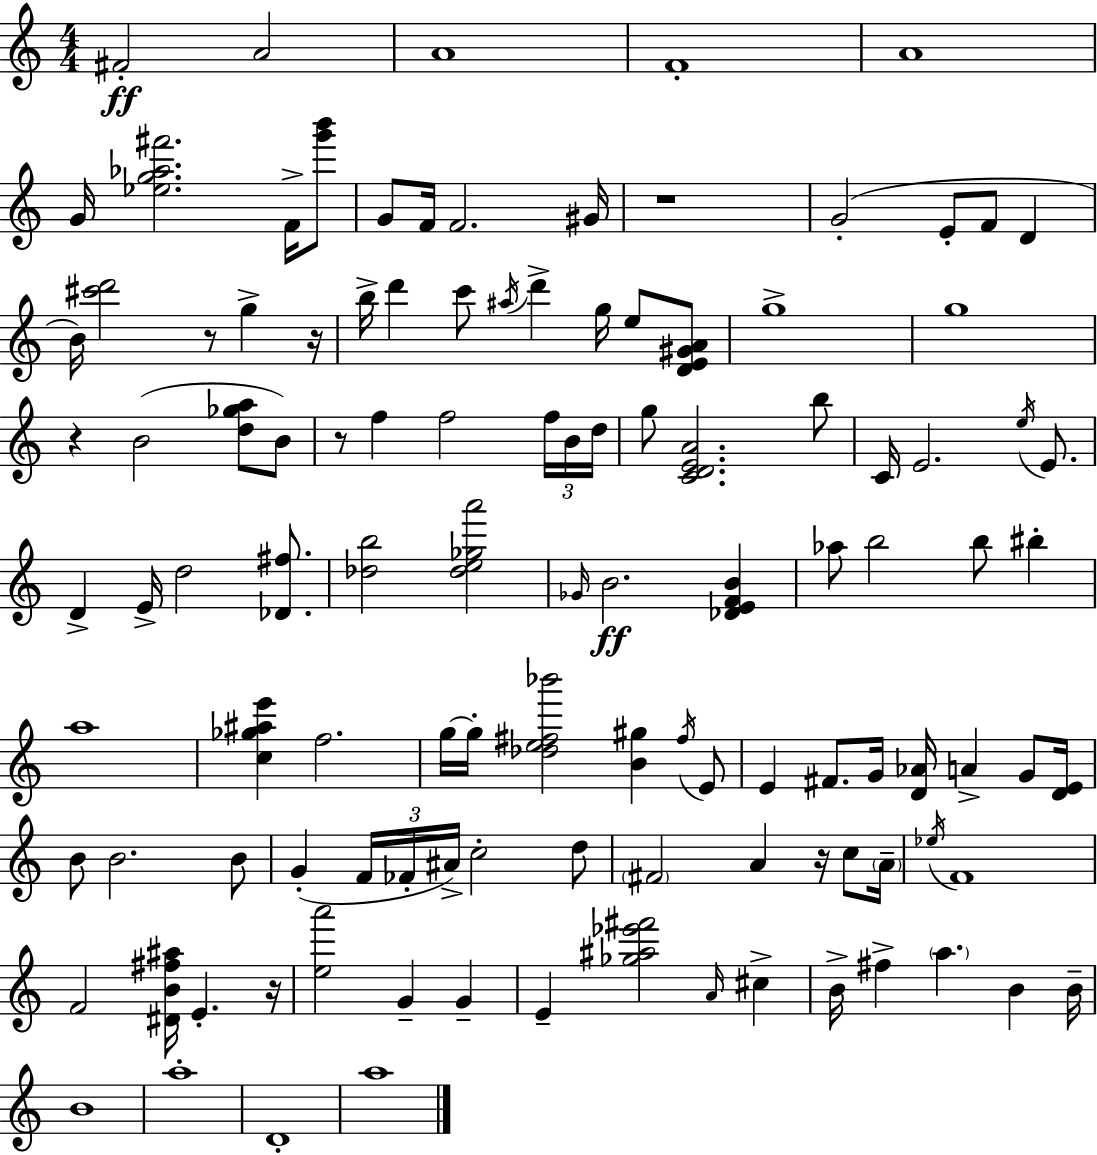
X:1
T:
M:4/4
L:1/8
K:C
!ff!.^F4 A4 | A8 | .F8 | A8 |
G/2 [_eg_a^f']6 !accent!=F/2 [g'b'] | G F/2 F6 ^G/2 | z8 | (.G4 .E F D2 |
B/2) [^c'd']4 z !accent!g2 z/2 | !accent!b/2 d'2 c' {/^a/2} !accent!d'2 g/2 e [DE^G=A] | !accent!g8 | g8 |
z2 (B4 [d_ga] B) | z f2 f4 (3f/2 B/2 d/2 | g [CDEA]6 b | C/2 E6 {/e/2} E3/2 |
!accent!D2 !accent!E/2 d4 [_D^f]3/2 | [_db]4 [_de_ga']4 | {_G/2} !ff!B6 [_DEFB]2 | _a b4 b .^b2 |
a8 | [c_g^ae']2 f6 | g/2- .g/2 [_de^f_b']4 [=B^g]2 {/^f/2} E | E2 ^F3/2 G/2 [D_A]/2 !accent!=A2 G [DE]/2 |
B B6 B | (.G2 (3F/2 ._F/2 !accent!^A/2) .c4 d | ^F4 A2 z/2 c !tenuto!A/2 | {/_e/2} F8 |
F4 [^DB^f^a]/2 .E3 z/2 | [ea']4 !tenuto!G2 !tenuto!G2 | !tenuto!E2 [_g^a_e'^f']4 {=A/2} !accent!^c2 | !accent!B/2 !accent!^f2 a3 B2 !tenuto!B/2 |
B8 | .a8 | .D8 | a8 |]